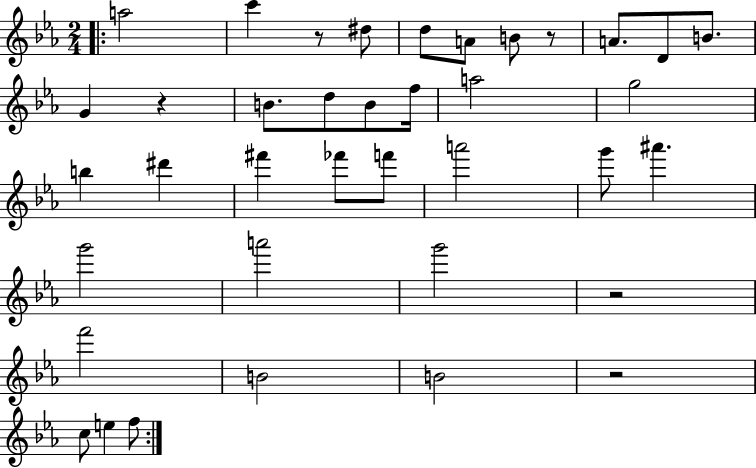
A5/h C6/q R/e D#5/e D5/e A4/e B4/e R/e A4/e. D4/e B4/e. G4/q R/q B4/e. D5/e B4/e F5/s A5/h G5/h B5/q D#6/q F#6/q Fb6/e F6/e A6/h G6/e A#6/q. G6/h A6/h G6/h R/h F6/h B4/h B4/h R/h C5/e E5/q F5/e